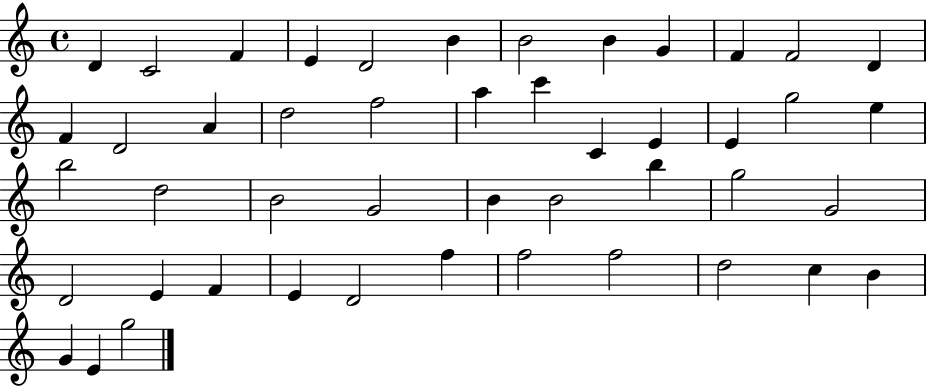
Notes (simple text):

D4/q C4/h F4/q E4/q D4/h B4/q B4/h B4/q G4/q F4/q F4/h D4/q F4/q D4/h A4/q D5/h F5/h A5/q C6/q C4/q E4/q E4/q G5/h E5/q B5/h D5/h B4/h G4/h B4/q B4/h B5/q G5/h G4/h D4/h E4/q F4/q E4/q D4/h F5/q F5/h F5/h D5/h C5/q B4/q G4/q E4/q G5/h